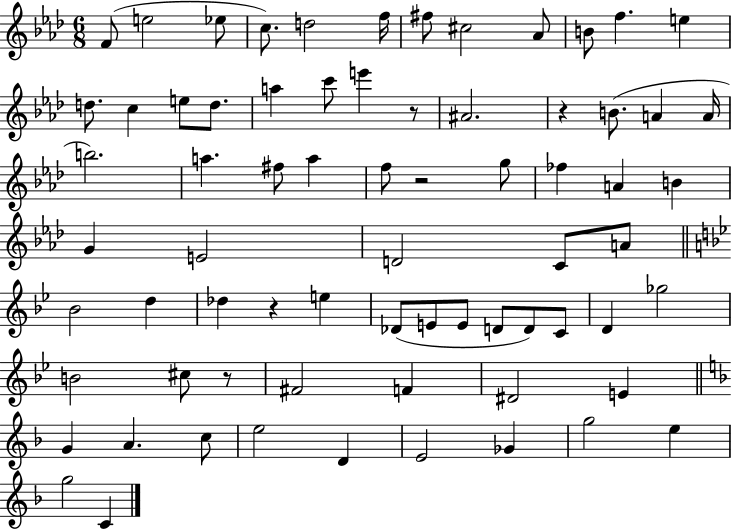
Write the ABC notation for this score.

X:1
T:
M:6/8
L:1/8
K:Ab
(F =e4 _e | c3/2) =d4 f/2 | ^f ^c4 A | =B f3 =e2 |
=d3/2 c2 =e =d3/2 | =a2 c' =e'2 z | ^A6 | z2 (=B3/2 =A2 =A/2 |
=b6) | =a3 ^f =a2 | f z4 g | _f2 =A2 =B2 |
G2 =E4 | =D4 C =A ||
K:Gm
B4 d2 | _d2 z2 =e2 | (_D =E =E =D =D) C | D2 _g4 |
=B4 ^c z | ^F4 =F2 | ^D4 =E2 ||
K:F
G2 A3 c | e4 D2 | E4 _G2 | g4 e2 |
g4 C2 |]